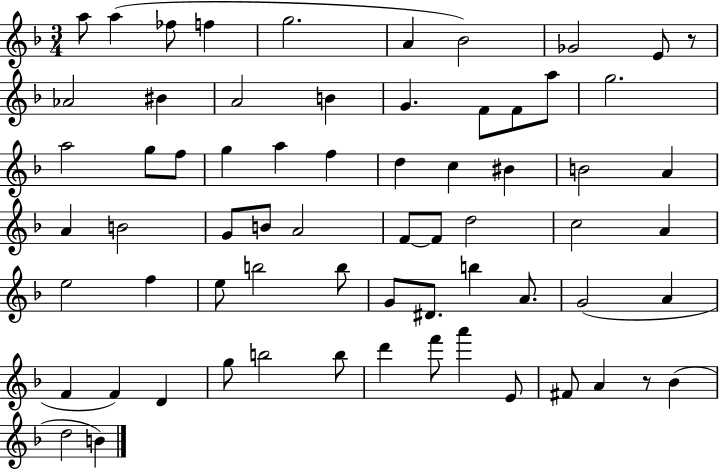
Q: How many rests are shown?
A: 2